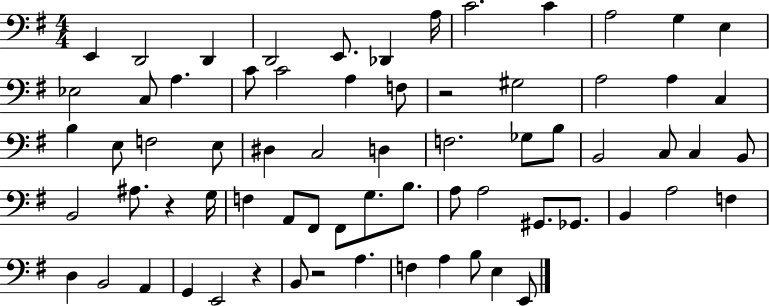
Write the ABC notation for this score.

X:1
T:
M:4/4
L:1/8
K:G clef=bass
E,,2 D,,4 D,,2 | D,,4 E,,3/2 _D,,2 A,/2 | C6 C2 | A,4 G,2 E,2 |
_E,4 C, A,3 | C C4 A,2 =F, | z4 ^G,4 | A,4 A,2 C,2 |
B,2 E, =F,4 E, | ^D,2 C,4 =D,2 | =F,6 _G, B, | B,,4 C, C,2 B,, |
B,,4 ^A,3/2 z2 G,/2 | =F,2 A,, ^F,, ^F,, G,3/2 B,3/2 | A, A,4 ^G,,3/2 _G,,3/2 | B,,2 A,4 =F,2 |
D,2 B,,4 A,,2 | G,,2 E,,4 z2 | B,, z4 A,3 | =F,2 A,2 B, E,2 E,, |]